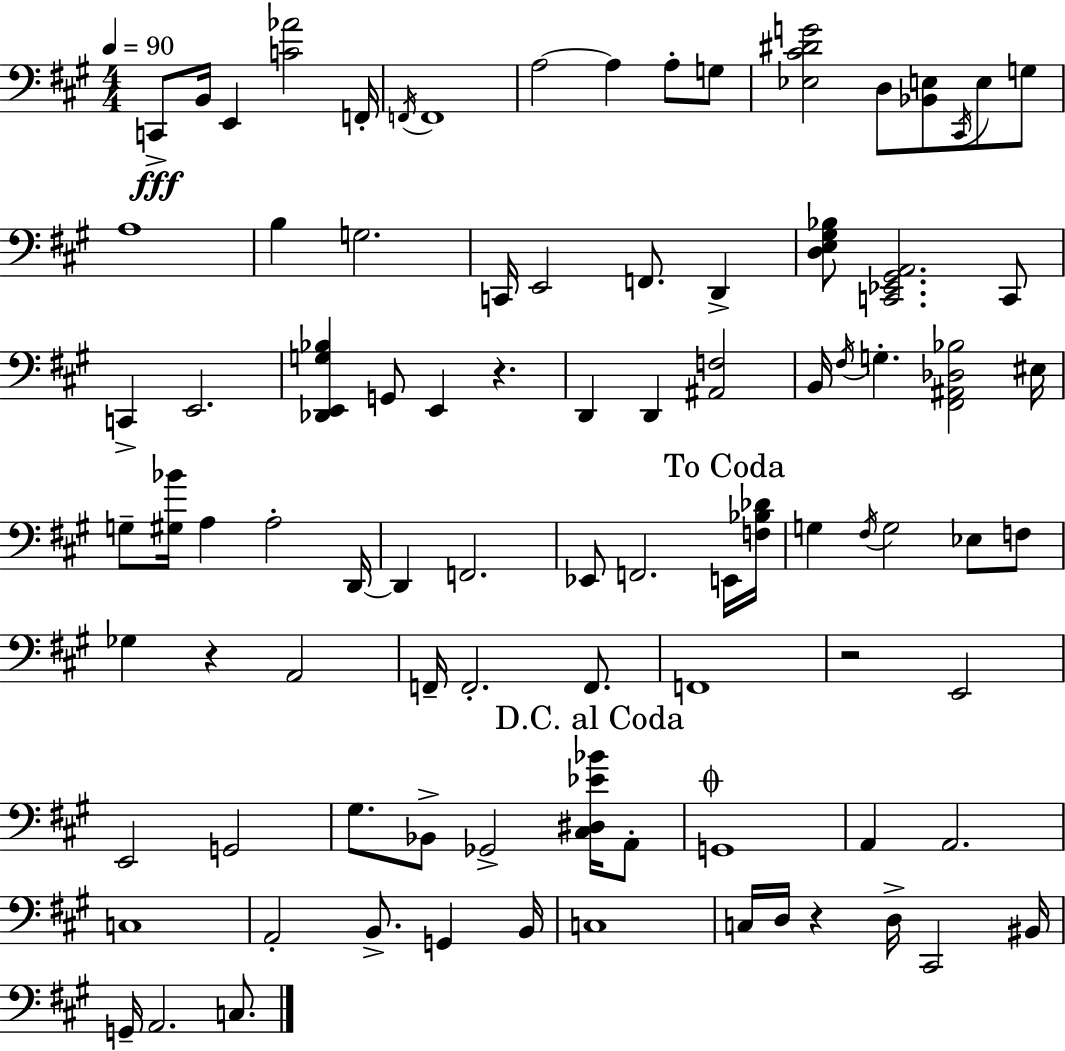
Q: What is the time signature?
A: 4/4